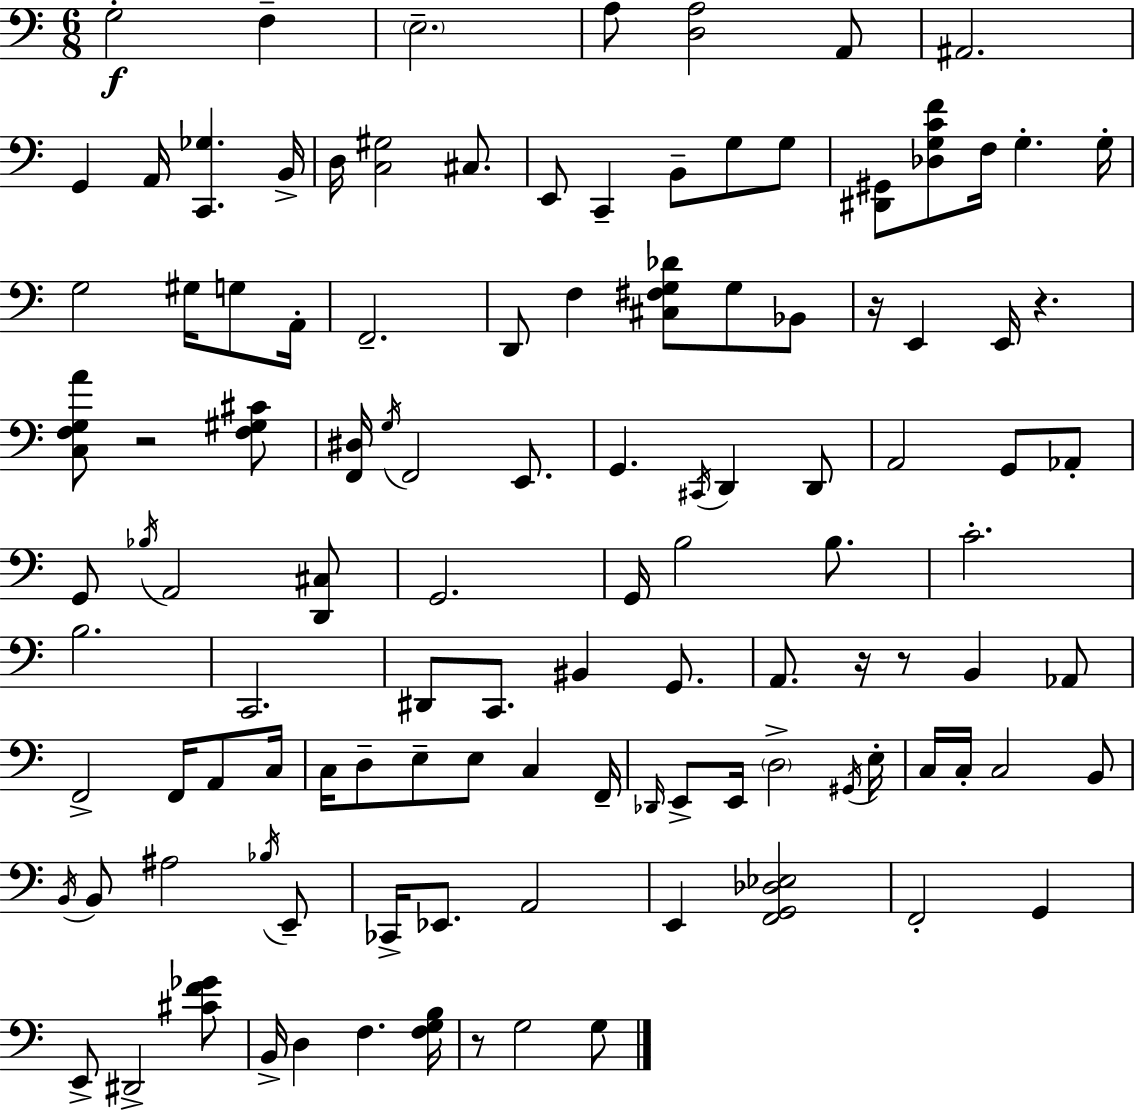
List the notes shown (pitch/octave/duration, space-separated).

G3/h F3/q E3/h. A3/e [D3,A3]/h A2/e A#2/h. G2/q A2/s [C2,Gb3]/q. B2/s D3/s [C3,G#3]/h C#3/e. E2/e C2/q B2/e G3/e G3/e [D#2,G#2]/e [Db3,G3,C4,F4]/e F3/s G3/q. G3/s G3/h G#3/s G3/e A2/s F2/h. D2/e F3/q [C#3,F#3,G3,Db4]/e G3/e Bb2/e R/s E2/q E2/s R/q. [C3,F3,G3,A4]/e R/h [F3,G#3,C#4]/e [F2,D#3]/s {G3/s} F2/h E2/e. G2/q. {C#2/s} D2/q D2/e A2/h G2/e Ab2/e G2/e {Bb3/s} A2/h [D2,C#3]/e G2/h. G2/s B3/h B3/e. C4/h. B3/h. C2/h. D#2/e C2/e. B#2/q G2/e. A2/e. R/s R/e B2/q Ab2/e F2/h F2/s A2/e C3/s C3/s D3/e E3/e E3/e C3/q F2/s {Db2/s} E2/e E2/s D3/h {G#2/s} E3/s C3/s C3/s C3/h B2/e {B2/s} B2/e A#3/h {Bb3/s} E2/e Cb2/s Eb2/e. A2/h E2/q [F2,G2,Db3,Eb3]/h F2/h G2/q E2/e D#2/h [C#4,F4,Gb4]/e B2/s D3/q F3/q. [F3,G3,B3]/s R/e G3/h G3/e